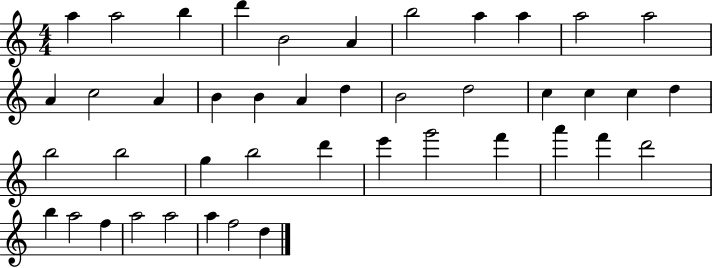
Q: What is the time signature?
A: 4/4